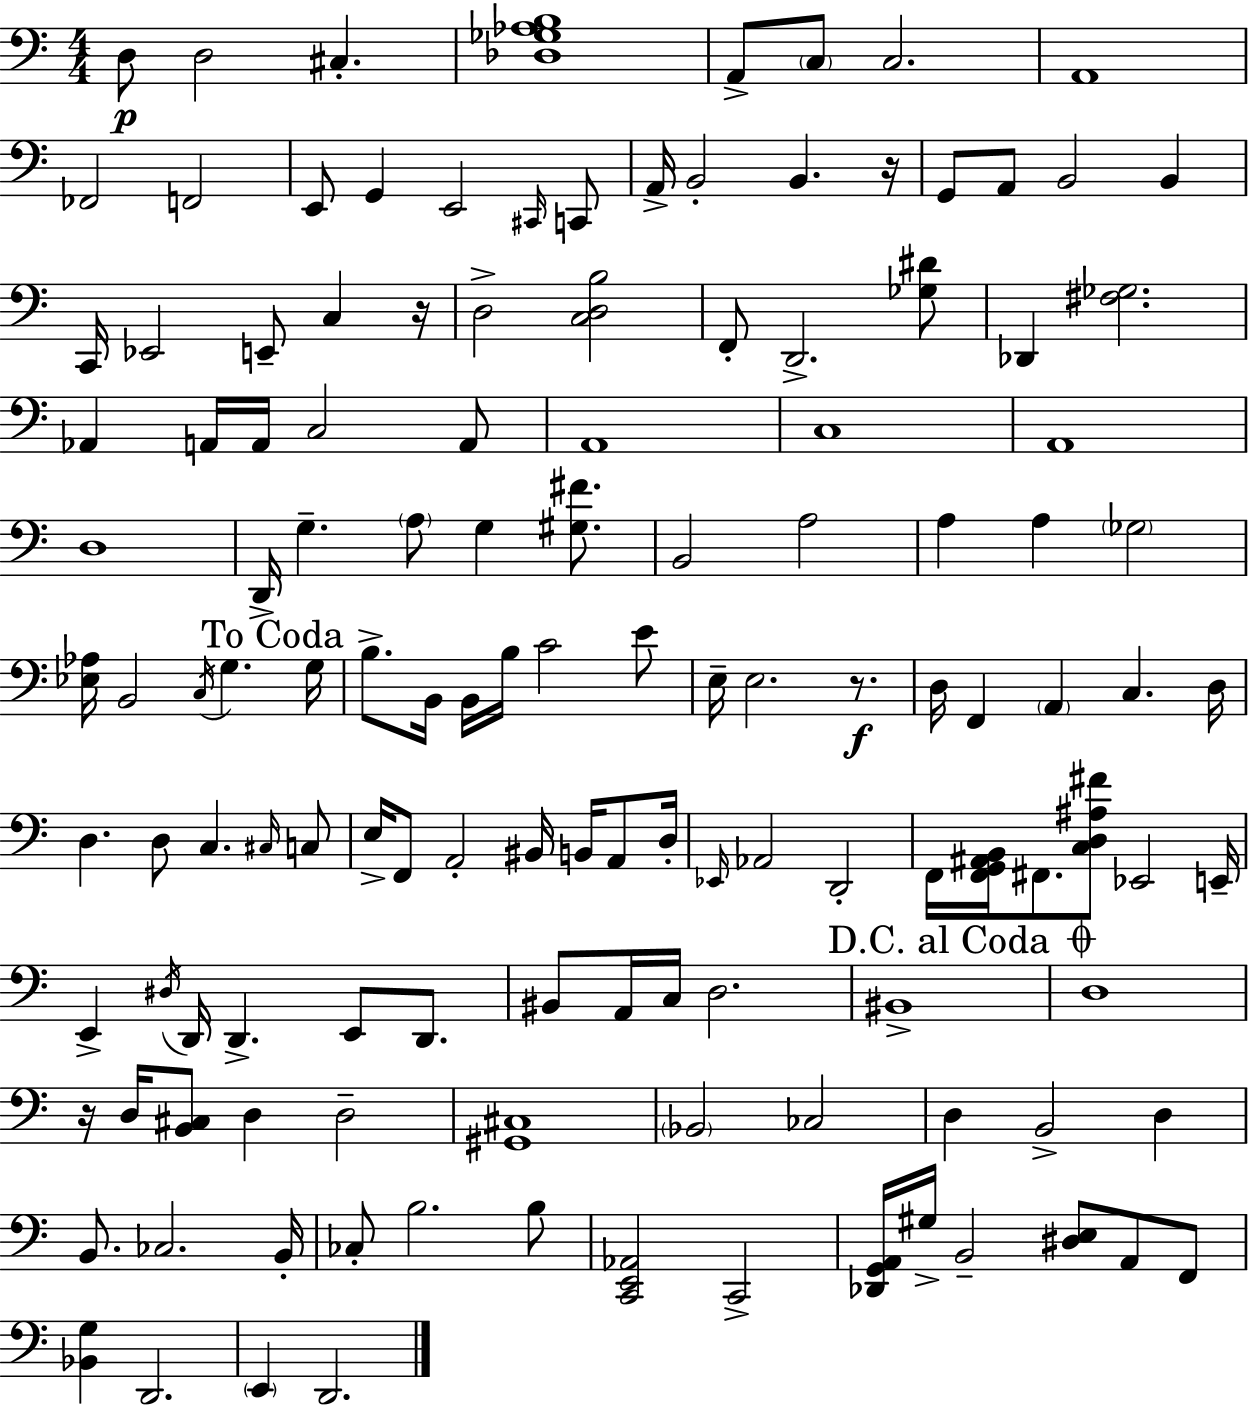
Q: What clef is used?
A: bass